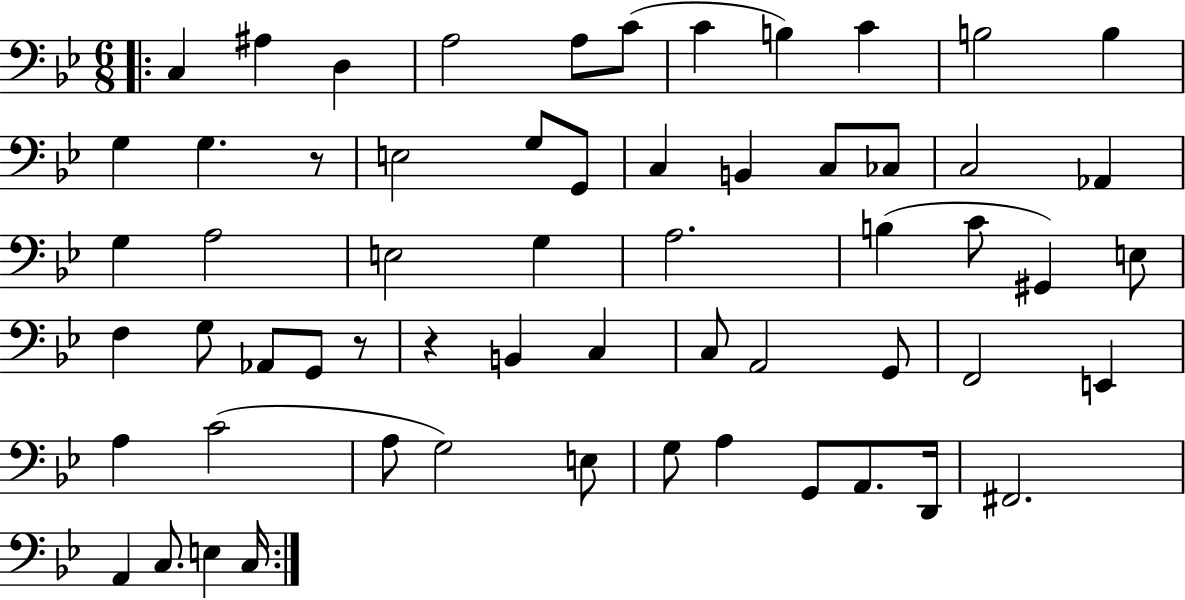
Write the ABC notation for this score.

X:1
T:
M:6/8
L:1/8
K:Bb clef=bass
|: C,2 ^A,2 D,2 | A,4 A, (C | C2 =B,2) C2 | =B,4 =B,2 |
G,2 G,3 z | =E,4 G, G,, | C,2 =B,,2 C, _C, | C,4 _A,,2 |
G,2 A,4 | =E,4 G,2 | A,6 | (=B,2 C ^G,,2) =E, |
F,2 G, _A,, G,, z | z2 =B,,2 C,2 | C, A,,4 G,, | F,,4 =E,,2 |
A,2 (C4 | A, G,4) =E, | G, A,2 G,, A,,3/2 D,,/2 | ^F,,6 |
A,,2 C,3/2 =E,2 C,/2 :|